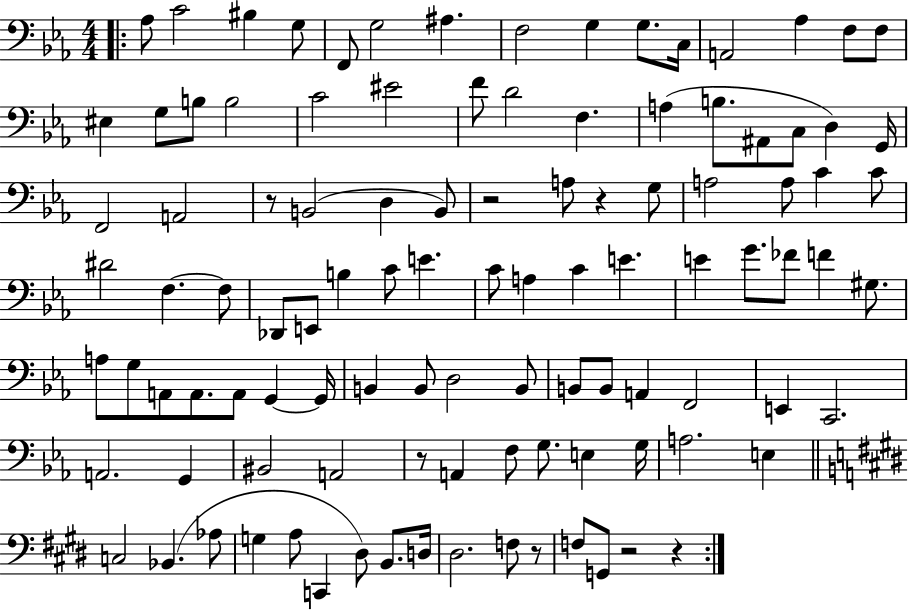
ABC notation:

X:1
T:
M:4/4
L:1/8
K:Eb clef=bass
|: A, C4 ^B,2 G, | F,, G,4 ^A,3 | F,4 G,2 G,3/2 C,/2 | =A,,4 _A,2 F, F, |
^E,2 G, =B, =B,4 | C4 ^E4 | F D4 F,3 | (=A,2 =B,3/2 ^A,, C, D,2) G,,/2 |
F,,4 =A,,4 | z (=B,,4 D,2 =B,,) | z4 =A, z2 G, | =A,4 =A, C2 C |
^D4 F,3- F, | _D,, =E,, =B,2 C =E3 | C =A,2 C2 =E3 | =E2 G3/2 _F =F2 ^G,3/2 |
=A, G, =A,, =A,,3/2 =A,, G,,2- G,,/2 | =B,,2 =B,, D,4 =B,, | =B,, =B,, =A,,2 F,,4 | =E,,2 C,,6 |
=A,,6 G,,2 | ^B,,4 =A,,4 | z =A,,2 F, G,3/2 =E,2 G,/2 | =A,6 =E,2 ||
K:E clef=bass
=C,4 (_B,,3 _A, | =G,2 A, =C,,2 D,) B,,3/2 =D,/2 | D,6 =F, z | =F, =G,, z4 z2 :|